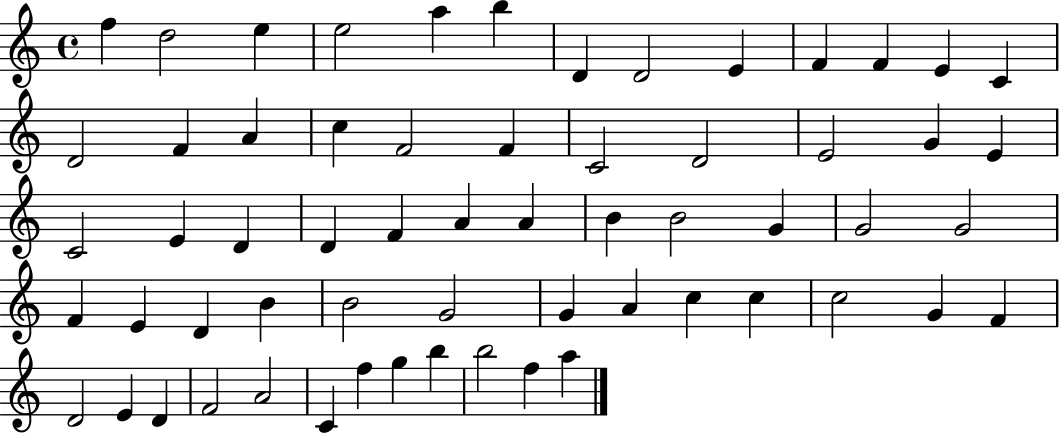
{
  \clef treble
  \time 4/4
  \defaultTimeSignature
  \key c \major
  f''4 d''2 e''4 | e''2 a''4 b''4 | d'4 d'2 e'4 | f'4 f'4 e'4 c'4 | \break d'2 f'4 a'4 | c''4 f'2 f'4 | c'2 d'2 | e'2 g'4 e'4 | \break c'2 e'4 d'4 | d'4 f'4 a'4 a'4 | b'4 b'2 g'4 | g'2 g'2 | \break f'4 e'4 d'4 b'4 | b'2 g'2 | g'4 a'4 c''4 c''4 | c''2 g'4 f'4 | \break d'2 e'4 d'4 | f'2 a'2 | c'4 f''4 g''4 b''4 | b''2 f''4 a''4 | \break \bar "|."
}